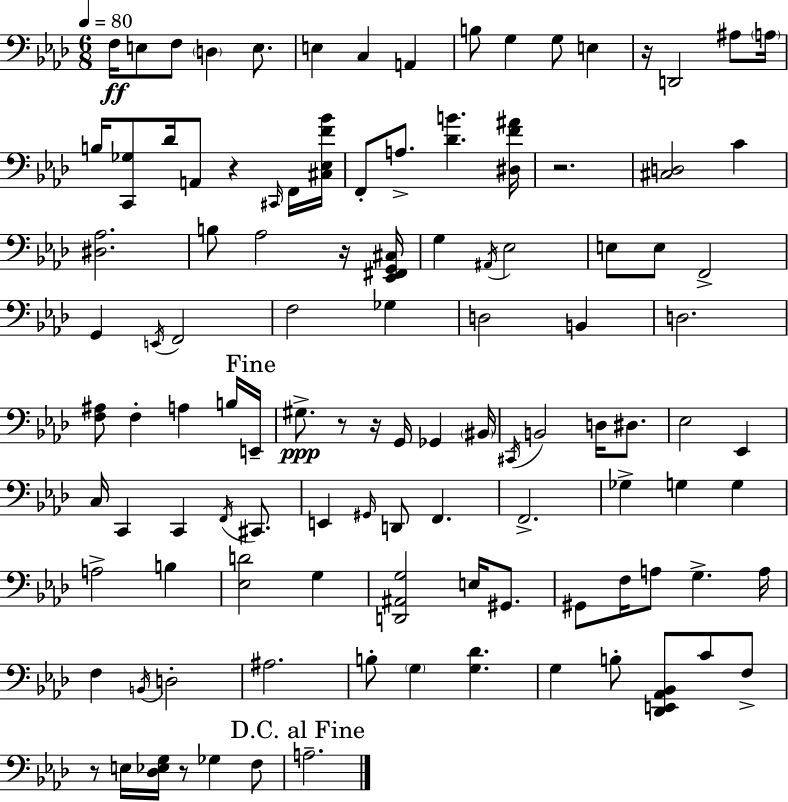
X:1
T:
M:6/8
L:1/8
Q:1/4=80
K:Fm clef=bass
!ff!F,/2 =E, F, =D,2 =E,3/2 | =E,2 C,2 =A,,2 | =B, G,2 G, =E,2 | z/2 =D,,4 ^A, =A,/2 |
=B,/2 [C,,_G,] D/2 =A,, z2 {^C,,/2} F,,/2 [^C,E,F_B]/2 | .F,, !accent!=A,3/2 [D=B]3 [^D,F^A]/2 | z6 | [^C,=D,]4 =C2 |
[^D,A,]6 | =B, A,4 z/2 [E,,^F,,G,,^C,]/2 | G,2 {/^A,,/2} E,4 | =E, =E, !accent!F,,4 |
G,,2 {/=E,,/2} F,,4 | F,4 _G,2 | =D,4 =B,,2 | =D,6 |
[F,^A,] .F,2 =A,2 =B,/2 !tenuto!=E,,/2 "^Fine"| !ppp!!accent!^G,3/2 z z/2 =G,,/2 _G,,2 ^B,,/2 | {/^C,,/2} =B,,4 =D,/2 ^D,3/2 | E,4 E,,2 |
C,/2 C,,2 C,,2 {/F,,/2} ^C,,3/2 | =E,,2 {^G,,/2} =D,, F,,3 | !accent!F,,6 | !accent!_G,2 =G,2 =G,2 |
!accent!=A,4 =B,2 | [E,=D]4 G,2 | [=D,,^A,,G,]4 =E,/2 ^G,,3/2 | ^G,, F,/2 =A, !accent!=G,3 =A,/2 |
F,2 {/=B,,/2} .=D,4 | ^A,6 | .=B, G,2 [G,D]3 | G,2 .=B, [D,,=E,,A,,_B,,] C !accent!F, |
z =E,/2 [D,_E,G,]/2 z _G,2 F, | !tenuto!=A,6 "^D.C. al Fine"|]